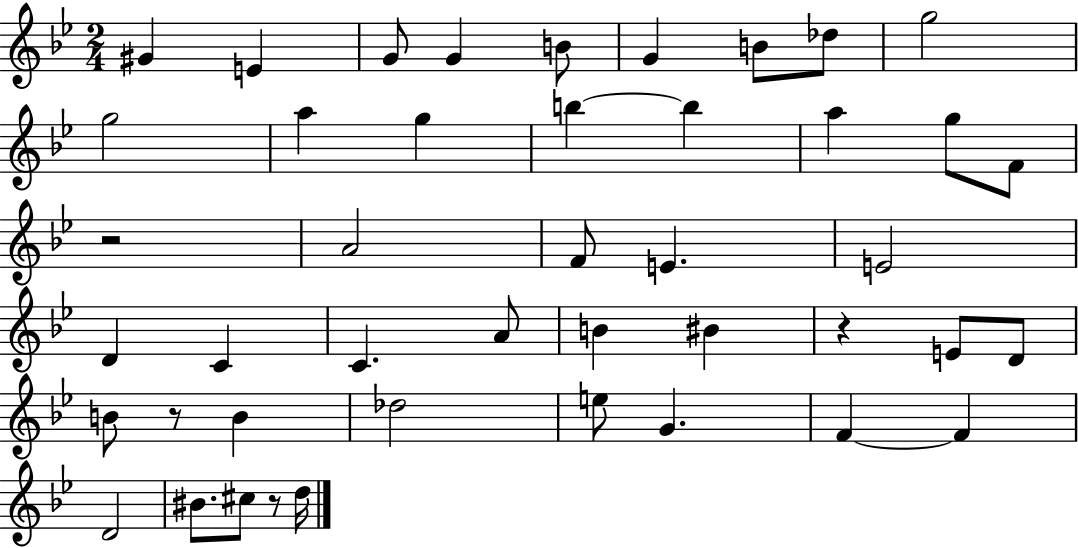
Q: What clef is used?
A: treble